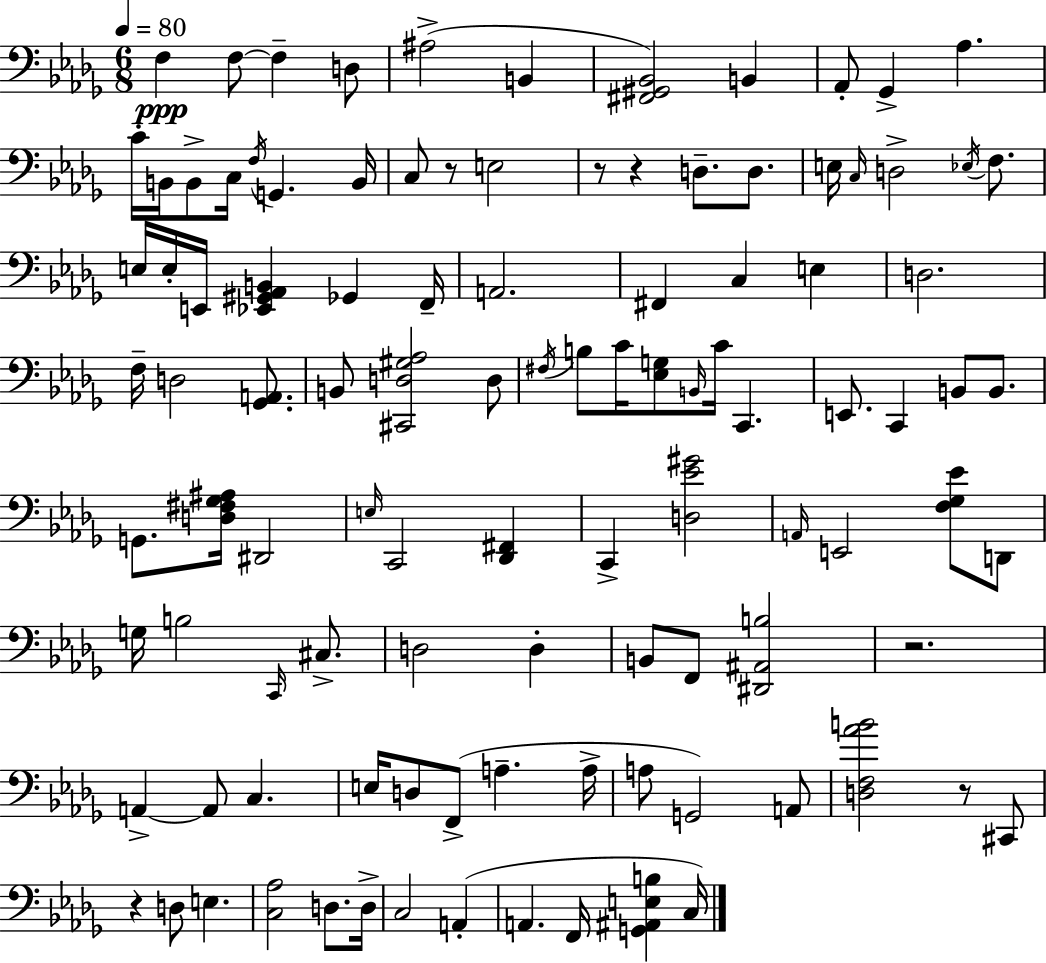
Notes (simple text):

F3/q F3/e F3/q D3/e A#3/h B2/q [F#2,G#2,Bb2]/h B2/q Ab2/e Gb2/q Ab3/q. C4/s B2/s B2/e C3/s {F3/s} G2/q. B2/s C3/e R/e E3/h R/e R/q D3/e. D3/e. E3/s {C3/s} D3/h {Eb3/s} F3/e. E3/s E3/s E2/s [Eb2,G#2,Ab2,B2]/q Gb2/q F2/s A2/h. F#2/q C3/q E3/q D3/h. F3/s D3/h [Gb2,A2]/e. B2/e [C#2,D3,G#3,Ab3]/h D3/e {F#3/s} B3/e C4/s [Eb3,G3]/e {B2/s} C4/s C2/q. E2/e. C2/q B2/e B2/e. G2/e. [D3,F#3,Gb3,A#3]/s D#2/h {E3/s} C2/h [Db2,F#2]/q C2/q [D3,Eb4,G#4]/h {A2/s} E2/h [F3,Gb3,Eb4]/e D2/e G3/s B3/h {C2/s} C#3/e. D3/h D3/q B2/e F2/e [D#2,A#2,B3]/h R/h. A2/q A2/e C3/q. E3/s D3/e F2/e A3/q. A3/s A3/e G2/h A2/e [D3,F3,Ab4,B4]/h R/e C#2/e R/q D3/e E3/q. [C3,Ab3]/h D3/e. D3/s C3/h A2/q A2/q. F2/s [G2,A#2,E3,B3]/q C3/s